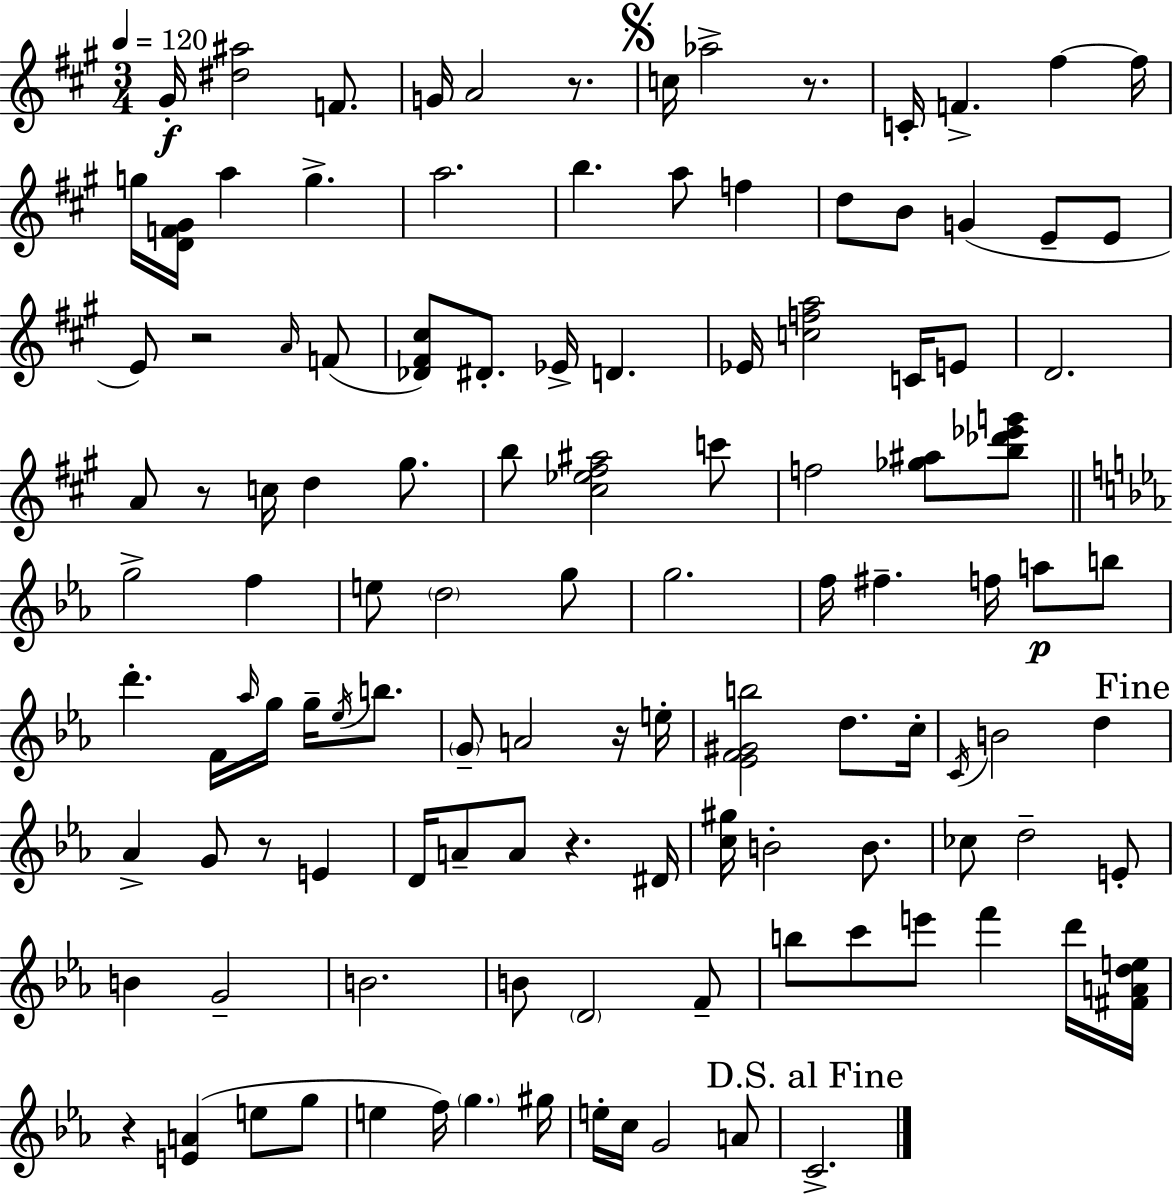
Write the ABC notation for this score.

X:1
T:
M:3/4
L:1/8
Q:1/4=120
K:A
!f!.G/2 [^d^a]4 =F3/2 | =G/2 A4 z3/2 !segno!| =c/2 !accent!_a4 z3/2 | .=C/2 !accent!=F3 ^f2- ^f/2 |
=g/2 [D=F^G]/2 a2 !accent!=g3 | a6 | b3 a =f2 | d B (=G2 !tenuto!E E |
E) z4 {A/2} (=F | [_DFc]) .^D3/2 !accent!_E/2 =D3 | _E/2 [=c=fa]4 =C/2 =E | D6 |
A z =c/2 d2 g3/2 | b [c_ef^a]4 =c' | =f4 [_g^a] [b_d'_e'=g'] ||
K:Eb
!accent!g4 f2 | =e d4 g | g6 | f/2 !tenuto!^f3 =f/2 !p!=a =b |
.d'3 F/2 {a/2} g/2 !tenuto!g/2 {/e/2} =b3/2 | !tenuto!G =A4 z/2 .=e/2 | [EF^G=b]4 d3/2 .c/2 | {/C/2} =B4 d2 "^Fine"|
!accent!A2 G z =E2 | D/2 !tenuto!=A =A z3 ^D/2 | [c^g]/2 .=B4 =B3/2 | _c !tenuto!d4 .=E |
=B2 !tenuto!G4 | =B6 | =B D4 !tenuto!F | =b c' =e' f'2 d'/2 [^F=Ad=e]/2 |
z2 ([=E=A]2 =e g | =e2 f/2) g3 ^g/2 | .=e/2 c/2 G4 =A | !accent!C6 "^D.S. al Fine"|]